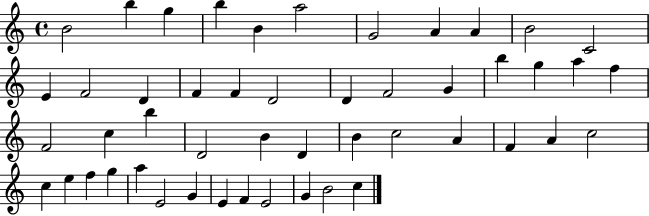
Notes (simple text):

B4/h B5/q G5/q B5/q B4/q A5/h G4/h A4/q A4/q B4/h C4/h E4/q F4/h D4/q F4/q F4/q D4/h D4/q F4/h G4/q B5/q G5/q A5/q F5/q F4/h C5/q B5/q D4/h B4/q D4/q B4/q C5/h A4/q F4/q A4/q C5/h C5/q E5/q F5/q G5/q A5/q E4/h G4/q E4/q F4/q E4/h G4/q B4/h C5/q